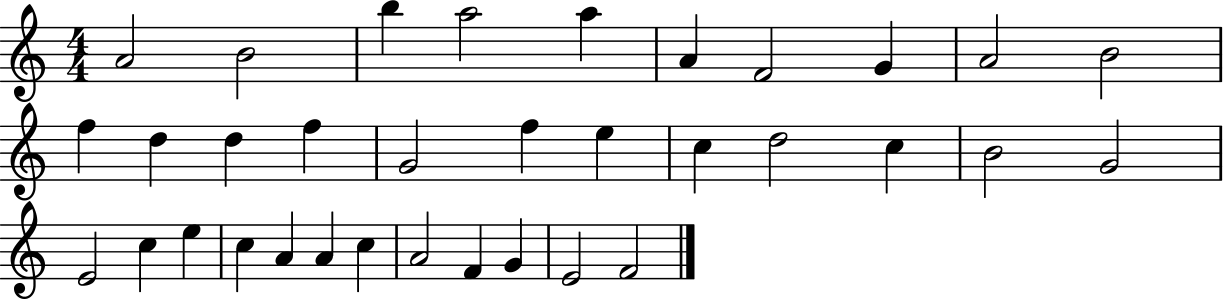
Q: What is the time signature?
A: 4/4